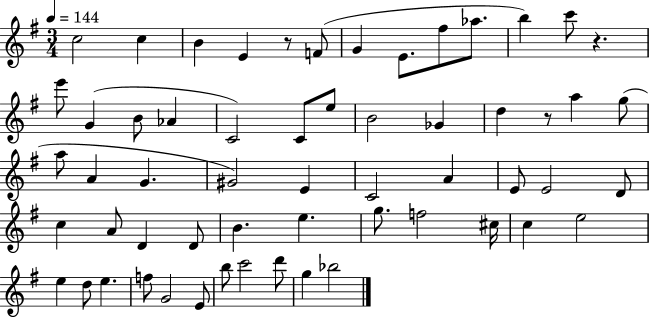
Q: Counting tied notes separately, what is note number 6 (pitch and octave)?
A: G4